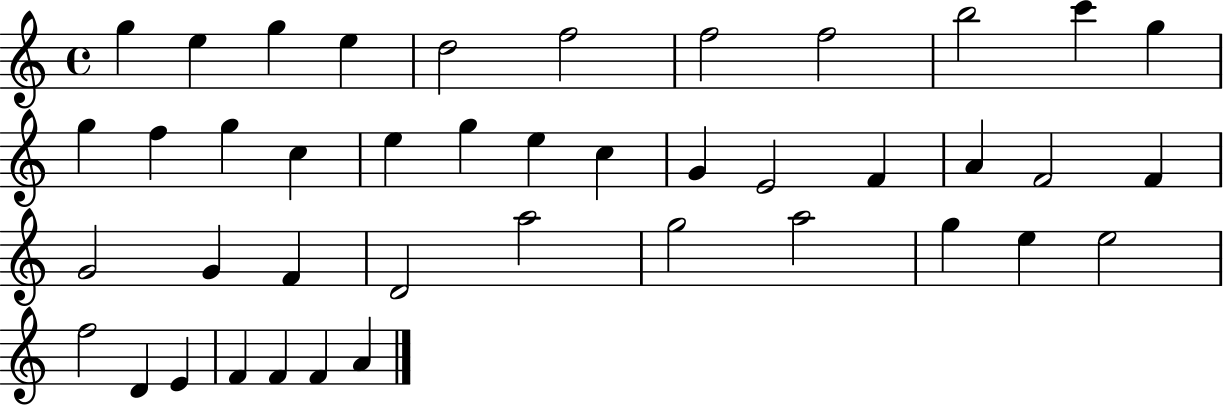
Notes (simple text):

G5/q E5/q G5/q E5/q D5/h F5/h F5/h F5/h B5/h C6/q G5/q G5/q F5/q G5/q C5/q E5/q G5/q E5/q C5/q G4/q E4/h F4/q A4/q F4/h F4/q G4/h G4/q F4/q D4/h A5/h G5/h A5/h G5/q E5/q E5/h F5/h D4/q E4/q F4/q F4/q F4/q A4/q